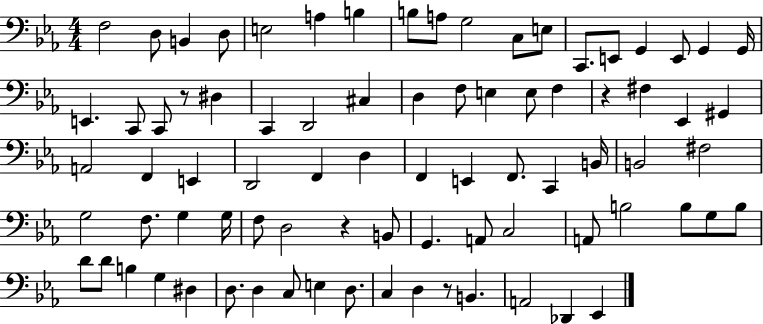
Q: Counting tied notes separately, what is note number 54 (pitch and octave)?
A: G2